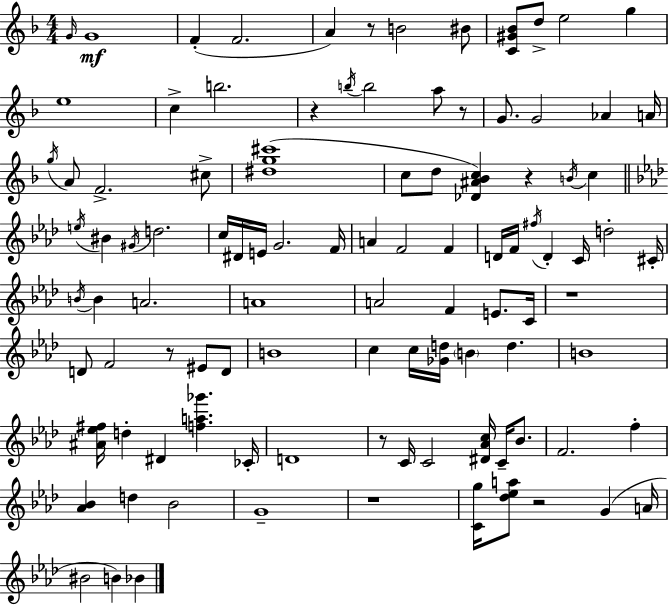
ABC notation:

X:1
T:
M:4/4
L:1/8
K:Dm
{G/2} !mf!G8 | (.F2 F6 | A2) z =B4 ^B | [C^GB] !accent!d e4 =g2 |
e8 | !accent!c2 =b6 | z2 {/=b/2} =b4 a z | G3/2 G4 _A2 =A/2 |
{/g/2} A !accent!F6 !accent!^c | ([^dg^c']8 | c d [_D^ABc]2) z2 {/=B/2} c2 ||
K:Fm
{/=e/2} ^B2 {/^G/2} =d6 | c/2 ^D/2 =E/2 G6 F/2 | =A2 F4 F2 | =D/2 F/2 {/^f/2} .=D2 C/2 .=d4 .^C/2 |
{/=B/2} =B2 =A6 | =A8 | =A4 F2 =E3/2 C/2 | z8 |
=D F4 z ^E =D | =B8 | c2 c/2 [_G=d]/2 =B2 =d3 | =B8 |
[^Ae^f]/2 .=d2 ^D2 [=f=a_g']3 ._C/2 | =D8 | z C/2 C4 [^DAc]/2 !tenuto!C/2 B3/2 | F6 .f2 |
[AB]2 =d2 B4 | !tenuto!G8 | z8 | [Cg]/2 [de=a] z4 (G2 =A/2 |
^B4 =B2) _B2 |]